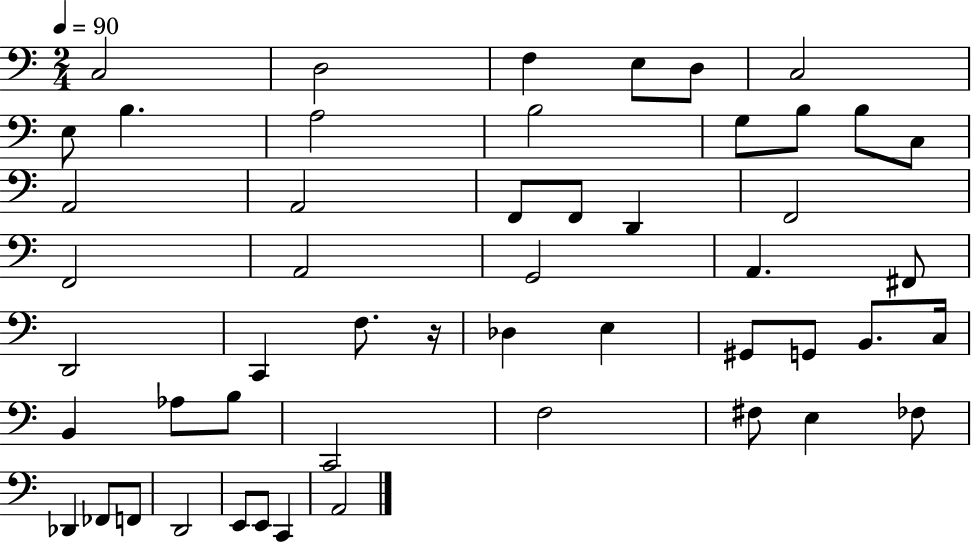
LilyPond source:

{
  \clef bass
  \numericTimeSignature
  \time 2/4
  \key c \major
  \tempo 4 = 90
  c2 | d2 | f4 e8 d8 | c2 | \break e8 b4. | a2 | b2 | g8 b8 b8 c8 | \break a,2 | a,2 | f,8 f,8 d,4 | f,2 | \break f,2 | a,2 | g,2 | a,4. fis,8 | \break d,2 | c,4 f8. r16 | des4 e4 | gis,8 g,8 b,8. c16 | \break b,4 aes8 b8 | c,2 | f2 | fis8 e4 fes8 | \break des,4 fes,8 f,8 | d,2 | e,8 e,8 c,4 | a,2 | \break \bar "|."
}